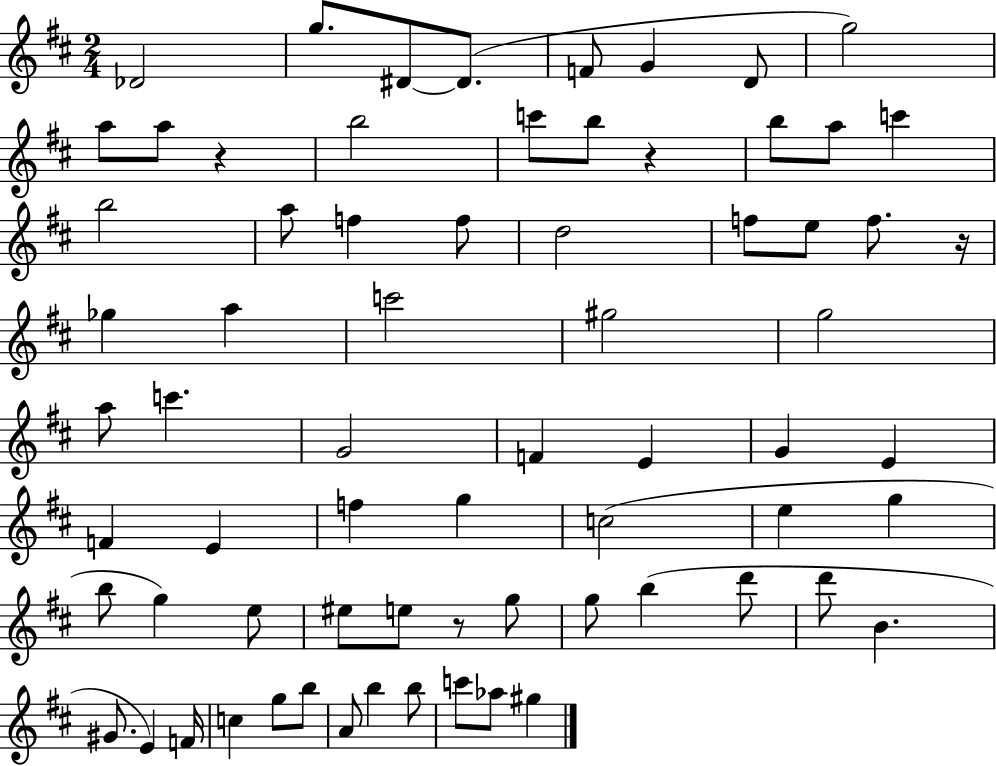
X:1
T:
M:2/4
L:1/8
K:D
_D4 | g3/2 ^D- (^D3/2 | =F G2 D | g4) |
a a z2 | b4 | =c' b z2 | b a =c'2 |
b4 | a =f2 =f | d4 | =f e =f3/2 z/2 |
_g2 a2 | =c'4 | ^g4 | g4 |
a =c'3 | G4 | =F2 E2 | G2 E2 |
=F2 E2 | =f2 g2 | (=c4 | e2 g2 |
b g2) e | ^e =e z g | g (b2 d' | d' B3 |
^G3/2 E2) =F/2 | =c2 g b | A b2 b | =c' _a ^g2 |]